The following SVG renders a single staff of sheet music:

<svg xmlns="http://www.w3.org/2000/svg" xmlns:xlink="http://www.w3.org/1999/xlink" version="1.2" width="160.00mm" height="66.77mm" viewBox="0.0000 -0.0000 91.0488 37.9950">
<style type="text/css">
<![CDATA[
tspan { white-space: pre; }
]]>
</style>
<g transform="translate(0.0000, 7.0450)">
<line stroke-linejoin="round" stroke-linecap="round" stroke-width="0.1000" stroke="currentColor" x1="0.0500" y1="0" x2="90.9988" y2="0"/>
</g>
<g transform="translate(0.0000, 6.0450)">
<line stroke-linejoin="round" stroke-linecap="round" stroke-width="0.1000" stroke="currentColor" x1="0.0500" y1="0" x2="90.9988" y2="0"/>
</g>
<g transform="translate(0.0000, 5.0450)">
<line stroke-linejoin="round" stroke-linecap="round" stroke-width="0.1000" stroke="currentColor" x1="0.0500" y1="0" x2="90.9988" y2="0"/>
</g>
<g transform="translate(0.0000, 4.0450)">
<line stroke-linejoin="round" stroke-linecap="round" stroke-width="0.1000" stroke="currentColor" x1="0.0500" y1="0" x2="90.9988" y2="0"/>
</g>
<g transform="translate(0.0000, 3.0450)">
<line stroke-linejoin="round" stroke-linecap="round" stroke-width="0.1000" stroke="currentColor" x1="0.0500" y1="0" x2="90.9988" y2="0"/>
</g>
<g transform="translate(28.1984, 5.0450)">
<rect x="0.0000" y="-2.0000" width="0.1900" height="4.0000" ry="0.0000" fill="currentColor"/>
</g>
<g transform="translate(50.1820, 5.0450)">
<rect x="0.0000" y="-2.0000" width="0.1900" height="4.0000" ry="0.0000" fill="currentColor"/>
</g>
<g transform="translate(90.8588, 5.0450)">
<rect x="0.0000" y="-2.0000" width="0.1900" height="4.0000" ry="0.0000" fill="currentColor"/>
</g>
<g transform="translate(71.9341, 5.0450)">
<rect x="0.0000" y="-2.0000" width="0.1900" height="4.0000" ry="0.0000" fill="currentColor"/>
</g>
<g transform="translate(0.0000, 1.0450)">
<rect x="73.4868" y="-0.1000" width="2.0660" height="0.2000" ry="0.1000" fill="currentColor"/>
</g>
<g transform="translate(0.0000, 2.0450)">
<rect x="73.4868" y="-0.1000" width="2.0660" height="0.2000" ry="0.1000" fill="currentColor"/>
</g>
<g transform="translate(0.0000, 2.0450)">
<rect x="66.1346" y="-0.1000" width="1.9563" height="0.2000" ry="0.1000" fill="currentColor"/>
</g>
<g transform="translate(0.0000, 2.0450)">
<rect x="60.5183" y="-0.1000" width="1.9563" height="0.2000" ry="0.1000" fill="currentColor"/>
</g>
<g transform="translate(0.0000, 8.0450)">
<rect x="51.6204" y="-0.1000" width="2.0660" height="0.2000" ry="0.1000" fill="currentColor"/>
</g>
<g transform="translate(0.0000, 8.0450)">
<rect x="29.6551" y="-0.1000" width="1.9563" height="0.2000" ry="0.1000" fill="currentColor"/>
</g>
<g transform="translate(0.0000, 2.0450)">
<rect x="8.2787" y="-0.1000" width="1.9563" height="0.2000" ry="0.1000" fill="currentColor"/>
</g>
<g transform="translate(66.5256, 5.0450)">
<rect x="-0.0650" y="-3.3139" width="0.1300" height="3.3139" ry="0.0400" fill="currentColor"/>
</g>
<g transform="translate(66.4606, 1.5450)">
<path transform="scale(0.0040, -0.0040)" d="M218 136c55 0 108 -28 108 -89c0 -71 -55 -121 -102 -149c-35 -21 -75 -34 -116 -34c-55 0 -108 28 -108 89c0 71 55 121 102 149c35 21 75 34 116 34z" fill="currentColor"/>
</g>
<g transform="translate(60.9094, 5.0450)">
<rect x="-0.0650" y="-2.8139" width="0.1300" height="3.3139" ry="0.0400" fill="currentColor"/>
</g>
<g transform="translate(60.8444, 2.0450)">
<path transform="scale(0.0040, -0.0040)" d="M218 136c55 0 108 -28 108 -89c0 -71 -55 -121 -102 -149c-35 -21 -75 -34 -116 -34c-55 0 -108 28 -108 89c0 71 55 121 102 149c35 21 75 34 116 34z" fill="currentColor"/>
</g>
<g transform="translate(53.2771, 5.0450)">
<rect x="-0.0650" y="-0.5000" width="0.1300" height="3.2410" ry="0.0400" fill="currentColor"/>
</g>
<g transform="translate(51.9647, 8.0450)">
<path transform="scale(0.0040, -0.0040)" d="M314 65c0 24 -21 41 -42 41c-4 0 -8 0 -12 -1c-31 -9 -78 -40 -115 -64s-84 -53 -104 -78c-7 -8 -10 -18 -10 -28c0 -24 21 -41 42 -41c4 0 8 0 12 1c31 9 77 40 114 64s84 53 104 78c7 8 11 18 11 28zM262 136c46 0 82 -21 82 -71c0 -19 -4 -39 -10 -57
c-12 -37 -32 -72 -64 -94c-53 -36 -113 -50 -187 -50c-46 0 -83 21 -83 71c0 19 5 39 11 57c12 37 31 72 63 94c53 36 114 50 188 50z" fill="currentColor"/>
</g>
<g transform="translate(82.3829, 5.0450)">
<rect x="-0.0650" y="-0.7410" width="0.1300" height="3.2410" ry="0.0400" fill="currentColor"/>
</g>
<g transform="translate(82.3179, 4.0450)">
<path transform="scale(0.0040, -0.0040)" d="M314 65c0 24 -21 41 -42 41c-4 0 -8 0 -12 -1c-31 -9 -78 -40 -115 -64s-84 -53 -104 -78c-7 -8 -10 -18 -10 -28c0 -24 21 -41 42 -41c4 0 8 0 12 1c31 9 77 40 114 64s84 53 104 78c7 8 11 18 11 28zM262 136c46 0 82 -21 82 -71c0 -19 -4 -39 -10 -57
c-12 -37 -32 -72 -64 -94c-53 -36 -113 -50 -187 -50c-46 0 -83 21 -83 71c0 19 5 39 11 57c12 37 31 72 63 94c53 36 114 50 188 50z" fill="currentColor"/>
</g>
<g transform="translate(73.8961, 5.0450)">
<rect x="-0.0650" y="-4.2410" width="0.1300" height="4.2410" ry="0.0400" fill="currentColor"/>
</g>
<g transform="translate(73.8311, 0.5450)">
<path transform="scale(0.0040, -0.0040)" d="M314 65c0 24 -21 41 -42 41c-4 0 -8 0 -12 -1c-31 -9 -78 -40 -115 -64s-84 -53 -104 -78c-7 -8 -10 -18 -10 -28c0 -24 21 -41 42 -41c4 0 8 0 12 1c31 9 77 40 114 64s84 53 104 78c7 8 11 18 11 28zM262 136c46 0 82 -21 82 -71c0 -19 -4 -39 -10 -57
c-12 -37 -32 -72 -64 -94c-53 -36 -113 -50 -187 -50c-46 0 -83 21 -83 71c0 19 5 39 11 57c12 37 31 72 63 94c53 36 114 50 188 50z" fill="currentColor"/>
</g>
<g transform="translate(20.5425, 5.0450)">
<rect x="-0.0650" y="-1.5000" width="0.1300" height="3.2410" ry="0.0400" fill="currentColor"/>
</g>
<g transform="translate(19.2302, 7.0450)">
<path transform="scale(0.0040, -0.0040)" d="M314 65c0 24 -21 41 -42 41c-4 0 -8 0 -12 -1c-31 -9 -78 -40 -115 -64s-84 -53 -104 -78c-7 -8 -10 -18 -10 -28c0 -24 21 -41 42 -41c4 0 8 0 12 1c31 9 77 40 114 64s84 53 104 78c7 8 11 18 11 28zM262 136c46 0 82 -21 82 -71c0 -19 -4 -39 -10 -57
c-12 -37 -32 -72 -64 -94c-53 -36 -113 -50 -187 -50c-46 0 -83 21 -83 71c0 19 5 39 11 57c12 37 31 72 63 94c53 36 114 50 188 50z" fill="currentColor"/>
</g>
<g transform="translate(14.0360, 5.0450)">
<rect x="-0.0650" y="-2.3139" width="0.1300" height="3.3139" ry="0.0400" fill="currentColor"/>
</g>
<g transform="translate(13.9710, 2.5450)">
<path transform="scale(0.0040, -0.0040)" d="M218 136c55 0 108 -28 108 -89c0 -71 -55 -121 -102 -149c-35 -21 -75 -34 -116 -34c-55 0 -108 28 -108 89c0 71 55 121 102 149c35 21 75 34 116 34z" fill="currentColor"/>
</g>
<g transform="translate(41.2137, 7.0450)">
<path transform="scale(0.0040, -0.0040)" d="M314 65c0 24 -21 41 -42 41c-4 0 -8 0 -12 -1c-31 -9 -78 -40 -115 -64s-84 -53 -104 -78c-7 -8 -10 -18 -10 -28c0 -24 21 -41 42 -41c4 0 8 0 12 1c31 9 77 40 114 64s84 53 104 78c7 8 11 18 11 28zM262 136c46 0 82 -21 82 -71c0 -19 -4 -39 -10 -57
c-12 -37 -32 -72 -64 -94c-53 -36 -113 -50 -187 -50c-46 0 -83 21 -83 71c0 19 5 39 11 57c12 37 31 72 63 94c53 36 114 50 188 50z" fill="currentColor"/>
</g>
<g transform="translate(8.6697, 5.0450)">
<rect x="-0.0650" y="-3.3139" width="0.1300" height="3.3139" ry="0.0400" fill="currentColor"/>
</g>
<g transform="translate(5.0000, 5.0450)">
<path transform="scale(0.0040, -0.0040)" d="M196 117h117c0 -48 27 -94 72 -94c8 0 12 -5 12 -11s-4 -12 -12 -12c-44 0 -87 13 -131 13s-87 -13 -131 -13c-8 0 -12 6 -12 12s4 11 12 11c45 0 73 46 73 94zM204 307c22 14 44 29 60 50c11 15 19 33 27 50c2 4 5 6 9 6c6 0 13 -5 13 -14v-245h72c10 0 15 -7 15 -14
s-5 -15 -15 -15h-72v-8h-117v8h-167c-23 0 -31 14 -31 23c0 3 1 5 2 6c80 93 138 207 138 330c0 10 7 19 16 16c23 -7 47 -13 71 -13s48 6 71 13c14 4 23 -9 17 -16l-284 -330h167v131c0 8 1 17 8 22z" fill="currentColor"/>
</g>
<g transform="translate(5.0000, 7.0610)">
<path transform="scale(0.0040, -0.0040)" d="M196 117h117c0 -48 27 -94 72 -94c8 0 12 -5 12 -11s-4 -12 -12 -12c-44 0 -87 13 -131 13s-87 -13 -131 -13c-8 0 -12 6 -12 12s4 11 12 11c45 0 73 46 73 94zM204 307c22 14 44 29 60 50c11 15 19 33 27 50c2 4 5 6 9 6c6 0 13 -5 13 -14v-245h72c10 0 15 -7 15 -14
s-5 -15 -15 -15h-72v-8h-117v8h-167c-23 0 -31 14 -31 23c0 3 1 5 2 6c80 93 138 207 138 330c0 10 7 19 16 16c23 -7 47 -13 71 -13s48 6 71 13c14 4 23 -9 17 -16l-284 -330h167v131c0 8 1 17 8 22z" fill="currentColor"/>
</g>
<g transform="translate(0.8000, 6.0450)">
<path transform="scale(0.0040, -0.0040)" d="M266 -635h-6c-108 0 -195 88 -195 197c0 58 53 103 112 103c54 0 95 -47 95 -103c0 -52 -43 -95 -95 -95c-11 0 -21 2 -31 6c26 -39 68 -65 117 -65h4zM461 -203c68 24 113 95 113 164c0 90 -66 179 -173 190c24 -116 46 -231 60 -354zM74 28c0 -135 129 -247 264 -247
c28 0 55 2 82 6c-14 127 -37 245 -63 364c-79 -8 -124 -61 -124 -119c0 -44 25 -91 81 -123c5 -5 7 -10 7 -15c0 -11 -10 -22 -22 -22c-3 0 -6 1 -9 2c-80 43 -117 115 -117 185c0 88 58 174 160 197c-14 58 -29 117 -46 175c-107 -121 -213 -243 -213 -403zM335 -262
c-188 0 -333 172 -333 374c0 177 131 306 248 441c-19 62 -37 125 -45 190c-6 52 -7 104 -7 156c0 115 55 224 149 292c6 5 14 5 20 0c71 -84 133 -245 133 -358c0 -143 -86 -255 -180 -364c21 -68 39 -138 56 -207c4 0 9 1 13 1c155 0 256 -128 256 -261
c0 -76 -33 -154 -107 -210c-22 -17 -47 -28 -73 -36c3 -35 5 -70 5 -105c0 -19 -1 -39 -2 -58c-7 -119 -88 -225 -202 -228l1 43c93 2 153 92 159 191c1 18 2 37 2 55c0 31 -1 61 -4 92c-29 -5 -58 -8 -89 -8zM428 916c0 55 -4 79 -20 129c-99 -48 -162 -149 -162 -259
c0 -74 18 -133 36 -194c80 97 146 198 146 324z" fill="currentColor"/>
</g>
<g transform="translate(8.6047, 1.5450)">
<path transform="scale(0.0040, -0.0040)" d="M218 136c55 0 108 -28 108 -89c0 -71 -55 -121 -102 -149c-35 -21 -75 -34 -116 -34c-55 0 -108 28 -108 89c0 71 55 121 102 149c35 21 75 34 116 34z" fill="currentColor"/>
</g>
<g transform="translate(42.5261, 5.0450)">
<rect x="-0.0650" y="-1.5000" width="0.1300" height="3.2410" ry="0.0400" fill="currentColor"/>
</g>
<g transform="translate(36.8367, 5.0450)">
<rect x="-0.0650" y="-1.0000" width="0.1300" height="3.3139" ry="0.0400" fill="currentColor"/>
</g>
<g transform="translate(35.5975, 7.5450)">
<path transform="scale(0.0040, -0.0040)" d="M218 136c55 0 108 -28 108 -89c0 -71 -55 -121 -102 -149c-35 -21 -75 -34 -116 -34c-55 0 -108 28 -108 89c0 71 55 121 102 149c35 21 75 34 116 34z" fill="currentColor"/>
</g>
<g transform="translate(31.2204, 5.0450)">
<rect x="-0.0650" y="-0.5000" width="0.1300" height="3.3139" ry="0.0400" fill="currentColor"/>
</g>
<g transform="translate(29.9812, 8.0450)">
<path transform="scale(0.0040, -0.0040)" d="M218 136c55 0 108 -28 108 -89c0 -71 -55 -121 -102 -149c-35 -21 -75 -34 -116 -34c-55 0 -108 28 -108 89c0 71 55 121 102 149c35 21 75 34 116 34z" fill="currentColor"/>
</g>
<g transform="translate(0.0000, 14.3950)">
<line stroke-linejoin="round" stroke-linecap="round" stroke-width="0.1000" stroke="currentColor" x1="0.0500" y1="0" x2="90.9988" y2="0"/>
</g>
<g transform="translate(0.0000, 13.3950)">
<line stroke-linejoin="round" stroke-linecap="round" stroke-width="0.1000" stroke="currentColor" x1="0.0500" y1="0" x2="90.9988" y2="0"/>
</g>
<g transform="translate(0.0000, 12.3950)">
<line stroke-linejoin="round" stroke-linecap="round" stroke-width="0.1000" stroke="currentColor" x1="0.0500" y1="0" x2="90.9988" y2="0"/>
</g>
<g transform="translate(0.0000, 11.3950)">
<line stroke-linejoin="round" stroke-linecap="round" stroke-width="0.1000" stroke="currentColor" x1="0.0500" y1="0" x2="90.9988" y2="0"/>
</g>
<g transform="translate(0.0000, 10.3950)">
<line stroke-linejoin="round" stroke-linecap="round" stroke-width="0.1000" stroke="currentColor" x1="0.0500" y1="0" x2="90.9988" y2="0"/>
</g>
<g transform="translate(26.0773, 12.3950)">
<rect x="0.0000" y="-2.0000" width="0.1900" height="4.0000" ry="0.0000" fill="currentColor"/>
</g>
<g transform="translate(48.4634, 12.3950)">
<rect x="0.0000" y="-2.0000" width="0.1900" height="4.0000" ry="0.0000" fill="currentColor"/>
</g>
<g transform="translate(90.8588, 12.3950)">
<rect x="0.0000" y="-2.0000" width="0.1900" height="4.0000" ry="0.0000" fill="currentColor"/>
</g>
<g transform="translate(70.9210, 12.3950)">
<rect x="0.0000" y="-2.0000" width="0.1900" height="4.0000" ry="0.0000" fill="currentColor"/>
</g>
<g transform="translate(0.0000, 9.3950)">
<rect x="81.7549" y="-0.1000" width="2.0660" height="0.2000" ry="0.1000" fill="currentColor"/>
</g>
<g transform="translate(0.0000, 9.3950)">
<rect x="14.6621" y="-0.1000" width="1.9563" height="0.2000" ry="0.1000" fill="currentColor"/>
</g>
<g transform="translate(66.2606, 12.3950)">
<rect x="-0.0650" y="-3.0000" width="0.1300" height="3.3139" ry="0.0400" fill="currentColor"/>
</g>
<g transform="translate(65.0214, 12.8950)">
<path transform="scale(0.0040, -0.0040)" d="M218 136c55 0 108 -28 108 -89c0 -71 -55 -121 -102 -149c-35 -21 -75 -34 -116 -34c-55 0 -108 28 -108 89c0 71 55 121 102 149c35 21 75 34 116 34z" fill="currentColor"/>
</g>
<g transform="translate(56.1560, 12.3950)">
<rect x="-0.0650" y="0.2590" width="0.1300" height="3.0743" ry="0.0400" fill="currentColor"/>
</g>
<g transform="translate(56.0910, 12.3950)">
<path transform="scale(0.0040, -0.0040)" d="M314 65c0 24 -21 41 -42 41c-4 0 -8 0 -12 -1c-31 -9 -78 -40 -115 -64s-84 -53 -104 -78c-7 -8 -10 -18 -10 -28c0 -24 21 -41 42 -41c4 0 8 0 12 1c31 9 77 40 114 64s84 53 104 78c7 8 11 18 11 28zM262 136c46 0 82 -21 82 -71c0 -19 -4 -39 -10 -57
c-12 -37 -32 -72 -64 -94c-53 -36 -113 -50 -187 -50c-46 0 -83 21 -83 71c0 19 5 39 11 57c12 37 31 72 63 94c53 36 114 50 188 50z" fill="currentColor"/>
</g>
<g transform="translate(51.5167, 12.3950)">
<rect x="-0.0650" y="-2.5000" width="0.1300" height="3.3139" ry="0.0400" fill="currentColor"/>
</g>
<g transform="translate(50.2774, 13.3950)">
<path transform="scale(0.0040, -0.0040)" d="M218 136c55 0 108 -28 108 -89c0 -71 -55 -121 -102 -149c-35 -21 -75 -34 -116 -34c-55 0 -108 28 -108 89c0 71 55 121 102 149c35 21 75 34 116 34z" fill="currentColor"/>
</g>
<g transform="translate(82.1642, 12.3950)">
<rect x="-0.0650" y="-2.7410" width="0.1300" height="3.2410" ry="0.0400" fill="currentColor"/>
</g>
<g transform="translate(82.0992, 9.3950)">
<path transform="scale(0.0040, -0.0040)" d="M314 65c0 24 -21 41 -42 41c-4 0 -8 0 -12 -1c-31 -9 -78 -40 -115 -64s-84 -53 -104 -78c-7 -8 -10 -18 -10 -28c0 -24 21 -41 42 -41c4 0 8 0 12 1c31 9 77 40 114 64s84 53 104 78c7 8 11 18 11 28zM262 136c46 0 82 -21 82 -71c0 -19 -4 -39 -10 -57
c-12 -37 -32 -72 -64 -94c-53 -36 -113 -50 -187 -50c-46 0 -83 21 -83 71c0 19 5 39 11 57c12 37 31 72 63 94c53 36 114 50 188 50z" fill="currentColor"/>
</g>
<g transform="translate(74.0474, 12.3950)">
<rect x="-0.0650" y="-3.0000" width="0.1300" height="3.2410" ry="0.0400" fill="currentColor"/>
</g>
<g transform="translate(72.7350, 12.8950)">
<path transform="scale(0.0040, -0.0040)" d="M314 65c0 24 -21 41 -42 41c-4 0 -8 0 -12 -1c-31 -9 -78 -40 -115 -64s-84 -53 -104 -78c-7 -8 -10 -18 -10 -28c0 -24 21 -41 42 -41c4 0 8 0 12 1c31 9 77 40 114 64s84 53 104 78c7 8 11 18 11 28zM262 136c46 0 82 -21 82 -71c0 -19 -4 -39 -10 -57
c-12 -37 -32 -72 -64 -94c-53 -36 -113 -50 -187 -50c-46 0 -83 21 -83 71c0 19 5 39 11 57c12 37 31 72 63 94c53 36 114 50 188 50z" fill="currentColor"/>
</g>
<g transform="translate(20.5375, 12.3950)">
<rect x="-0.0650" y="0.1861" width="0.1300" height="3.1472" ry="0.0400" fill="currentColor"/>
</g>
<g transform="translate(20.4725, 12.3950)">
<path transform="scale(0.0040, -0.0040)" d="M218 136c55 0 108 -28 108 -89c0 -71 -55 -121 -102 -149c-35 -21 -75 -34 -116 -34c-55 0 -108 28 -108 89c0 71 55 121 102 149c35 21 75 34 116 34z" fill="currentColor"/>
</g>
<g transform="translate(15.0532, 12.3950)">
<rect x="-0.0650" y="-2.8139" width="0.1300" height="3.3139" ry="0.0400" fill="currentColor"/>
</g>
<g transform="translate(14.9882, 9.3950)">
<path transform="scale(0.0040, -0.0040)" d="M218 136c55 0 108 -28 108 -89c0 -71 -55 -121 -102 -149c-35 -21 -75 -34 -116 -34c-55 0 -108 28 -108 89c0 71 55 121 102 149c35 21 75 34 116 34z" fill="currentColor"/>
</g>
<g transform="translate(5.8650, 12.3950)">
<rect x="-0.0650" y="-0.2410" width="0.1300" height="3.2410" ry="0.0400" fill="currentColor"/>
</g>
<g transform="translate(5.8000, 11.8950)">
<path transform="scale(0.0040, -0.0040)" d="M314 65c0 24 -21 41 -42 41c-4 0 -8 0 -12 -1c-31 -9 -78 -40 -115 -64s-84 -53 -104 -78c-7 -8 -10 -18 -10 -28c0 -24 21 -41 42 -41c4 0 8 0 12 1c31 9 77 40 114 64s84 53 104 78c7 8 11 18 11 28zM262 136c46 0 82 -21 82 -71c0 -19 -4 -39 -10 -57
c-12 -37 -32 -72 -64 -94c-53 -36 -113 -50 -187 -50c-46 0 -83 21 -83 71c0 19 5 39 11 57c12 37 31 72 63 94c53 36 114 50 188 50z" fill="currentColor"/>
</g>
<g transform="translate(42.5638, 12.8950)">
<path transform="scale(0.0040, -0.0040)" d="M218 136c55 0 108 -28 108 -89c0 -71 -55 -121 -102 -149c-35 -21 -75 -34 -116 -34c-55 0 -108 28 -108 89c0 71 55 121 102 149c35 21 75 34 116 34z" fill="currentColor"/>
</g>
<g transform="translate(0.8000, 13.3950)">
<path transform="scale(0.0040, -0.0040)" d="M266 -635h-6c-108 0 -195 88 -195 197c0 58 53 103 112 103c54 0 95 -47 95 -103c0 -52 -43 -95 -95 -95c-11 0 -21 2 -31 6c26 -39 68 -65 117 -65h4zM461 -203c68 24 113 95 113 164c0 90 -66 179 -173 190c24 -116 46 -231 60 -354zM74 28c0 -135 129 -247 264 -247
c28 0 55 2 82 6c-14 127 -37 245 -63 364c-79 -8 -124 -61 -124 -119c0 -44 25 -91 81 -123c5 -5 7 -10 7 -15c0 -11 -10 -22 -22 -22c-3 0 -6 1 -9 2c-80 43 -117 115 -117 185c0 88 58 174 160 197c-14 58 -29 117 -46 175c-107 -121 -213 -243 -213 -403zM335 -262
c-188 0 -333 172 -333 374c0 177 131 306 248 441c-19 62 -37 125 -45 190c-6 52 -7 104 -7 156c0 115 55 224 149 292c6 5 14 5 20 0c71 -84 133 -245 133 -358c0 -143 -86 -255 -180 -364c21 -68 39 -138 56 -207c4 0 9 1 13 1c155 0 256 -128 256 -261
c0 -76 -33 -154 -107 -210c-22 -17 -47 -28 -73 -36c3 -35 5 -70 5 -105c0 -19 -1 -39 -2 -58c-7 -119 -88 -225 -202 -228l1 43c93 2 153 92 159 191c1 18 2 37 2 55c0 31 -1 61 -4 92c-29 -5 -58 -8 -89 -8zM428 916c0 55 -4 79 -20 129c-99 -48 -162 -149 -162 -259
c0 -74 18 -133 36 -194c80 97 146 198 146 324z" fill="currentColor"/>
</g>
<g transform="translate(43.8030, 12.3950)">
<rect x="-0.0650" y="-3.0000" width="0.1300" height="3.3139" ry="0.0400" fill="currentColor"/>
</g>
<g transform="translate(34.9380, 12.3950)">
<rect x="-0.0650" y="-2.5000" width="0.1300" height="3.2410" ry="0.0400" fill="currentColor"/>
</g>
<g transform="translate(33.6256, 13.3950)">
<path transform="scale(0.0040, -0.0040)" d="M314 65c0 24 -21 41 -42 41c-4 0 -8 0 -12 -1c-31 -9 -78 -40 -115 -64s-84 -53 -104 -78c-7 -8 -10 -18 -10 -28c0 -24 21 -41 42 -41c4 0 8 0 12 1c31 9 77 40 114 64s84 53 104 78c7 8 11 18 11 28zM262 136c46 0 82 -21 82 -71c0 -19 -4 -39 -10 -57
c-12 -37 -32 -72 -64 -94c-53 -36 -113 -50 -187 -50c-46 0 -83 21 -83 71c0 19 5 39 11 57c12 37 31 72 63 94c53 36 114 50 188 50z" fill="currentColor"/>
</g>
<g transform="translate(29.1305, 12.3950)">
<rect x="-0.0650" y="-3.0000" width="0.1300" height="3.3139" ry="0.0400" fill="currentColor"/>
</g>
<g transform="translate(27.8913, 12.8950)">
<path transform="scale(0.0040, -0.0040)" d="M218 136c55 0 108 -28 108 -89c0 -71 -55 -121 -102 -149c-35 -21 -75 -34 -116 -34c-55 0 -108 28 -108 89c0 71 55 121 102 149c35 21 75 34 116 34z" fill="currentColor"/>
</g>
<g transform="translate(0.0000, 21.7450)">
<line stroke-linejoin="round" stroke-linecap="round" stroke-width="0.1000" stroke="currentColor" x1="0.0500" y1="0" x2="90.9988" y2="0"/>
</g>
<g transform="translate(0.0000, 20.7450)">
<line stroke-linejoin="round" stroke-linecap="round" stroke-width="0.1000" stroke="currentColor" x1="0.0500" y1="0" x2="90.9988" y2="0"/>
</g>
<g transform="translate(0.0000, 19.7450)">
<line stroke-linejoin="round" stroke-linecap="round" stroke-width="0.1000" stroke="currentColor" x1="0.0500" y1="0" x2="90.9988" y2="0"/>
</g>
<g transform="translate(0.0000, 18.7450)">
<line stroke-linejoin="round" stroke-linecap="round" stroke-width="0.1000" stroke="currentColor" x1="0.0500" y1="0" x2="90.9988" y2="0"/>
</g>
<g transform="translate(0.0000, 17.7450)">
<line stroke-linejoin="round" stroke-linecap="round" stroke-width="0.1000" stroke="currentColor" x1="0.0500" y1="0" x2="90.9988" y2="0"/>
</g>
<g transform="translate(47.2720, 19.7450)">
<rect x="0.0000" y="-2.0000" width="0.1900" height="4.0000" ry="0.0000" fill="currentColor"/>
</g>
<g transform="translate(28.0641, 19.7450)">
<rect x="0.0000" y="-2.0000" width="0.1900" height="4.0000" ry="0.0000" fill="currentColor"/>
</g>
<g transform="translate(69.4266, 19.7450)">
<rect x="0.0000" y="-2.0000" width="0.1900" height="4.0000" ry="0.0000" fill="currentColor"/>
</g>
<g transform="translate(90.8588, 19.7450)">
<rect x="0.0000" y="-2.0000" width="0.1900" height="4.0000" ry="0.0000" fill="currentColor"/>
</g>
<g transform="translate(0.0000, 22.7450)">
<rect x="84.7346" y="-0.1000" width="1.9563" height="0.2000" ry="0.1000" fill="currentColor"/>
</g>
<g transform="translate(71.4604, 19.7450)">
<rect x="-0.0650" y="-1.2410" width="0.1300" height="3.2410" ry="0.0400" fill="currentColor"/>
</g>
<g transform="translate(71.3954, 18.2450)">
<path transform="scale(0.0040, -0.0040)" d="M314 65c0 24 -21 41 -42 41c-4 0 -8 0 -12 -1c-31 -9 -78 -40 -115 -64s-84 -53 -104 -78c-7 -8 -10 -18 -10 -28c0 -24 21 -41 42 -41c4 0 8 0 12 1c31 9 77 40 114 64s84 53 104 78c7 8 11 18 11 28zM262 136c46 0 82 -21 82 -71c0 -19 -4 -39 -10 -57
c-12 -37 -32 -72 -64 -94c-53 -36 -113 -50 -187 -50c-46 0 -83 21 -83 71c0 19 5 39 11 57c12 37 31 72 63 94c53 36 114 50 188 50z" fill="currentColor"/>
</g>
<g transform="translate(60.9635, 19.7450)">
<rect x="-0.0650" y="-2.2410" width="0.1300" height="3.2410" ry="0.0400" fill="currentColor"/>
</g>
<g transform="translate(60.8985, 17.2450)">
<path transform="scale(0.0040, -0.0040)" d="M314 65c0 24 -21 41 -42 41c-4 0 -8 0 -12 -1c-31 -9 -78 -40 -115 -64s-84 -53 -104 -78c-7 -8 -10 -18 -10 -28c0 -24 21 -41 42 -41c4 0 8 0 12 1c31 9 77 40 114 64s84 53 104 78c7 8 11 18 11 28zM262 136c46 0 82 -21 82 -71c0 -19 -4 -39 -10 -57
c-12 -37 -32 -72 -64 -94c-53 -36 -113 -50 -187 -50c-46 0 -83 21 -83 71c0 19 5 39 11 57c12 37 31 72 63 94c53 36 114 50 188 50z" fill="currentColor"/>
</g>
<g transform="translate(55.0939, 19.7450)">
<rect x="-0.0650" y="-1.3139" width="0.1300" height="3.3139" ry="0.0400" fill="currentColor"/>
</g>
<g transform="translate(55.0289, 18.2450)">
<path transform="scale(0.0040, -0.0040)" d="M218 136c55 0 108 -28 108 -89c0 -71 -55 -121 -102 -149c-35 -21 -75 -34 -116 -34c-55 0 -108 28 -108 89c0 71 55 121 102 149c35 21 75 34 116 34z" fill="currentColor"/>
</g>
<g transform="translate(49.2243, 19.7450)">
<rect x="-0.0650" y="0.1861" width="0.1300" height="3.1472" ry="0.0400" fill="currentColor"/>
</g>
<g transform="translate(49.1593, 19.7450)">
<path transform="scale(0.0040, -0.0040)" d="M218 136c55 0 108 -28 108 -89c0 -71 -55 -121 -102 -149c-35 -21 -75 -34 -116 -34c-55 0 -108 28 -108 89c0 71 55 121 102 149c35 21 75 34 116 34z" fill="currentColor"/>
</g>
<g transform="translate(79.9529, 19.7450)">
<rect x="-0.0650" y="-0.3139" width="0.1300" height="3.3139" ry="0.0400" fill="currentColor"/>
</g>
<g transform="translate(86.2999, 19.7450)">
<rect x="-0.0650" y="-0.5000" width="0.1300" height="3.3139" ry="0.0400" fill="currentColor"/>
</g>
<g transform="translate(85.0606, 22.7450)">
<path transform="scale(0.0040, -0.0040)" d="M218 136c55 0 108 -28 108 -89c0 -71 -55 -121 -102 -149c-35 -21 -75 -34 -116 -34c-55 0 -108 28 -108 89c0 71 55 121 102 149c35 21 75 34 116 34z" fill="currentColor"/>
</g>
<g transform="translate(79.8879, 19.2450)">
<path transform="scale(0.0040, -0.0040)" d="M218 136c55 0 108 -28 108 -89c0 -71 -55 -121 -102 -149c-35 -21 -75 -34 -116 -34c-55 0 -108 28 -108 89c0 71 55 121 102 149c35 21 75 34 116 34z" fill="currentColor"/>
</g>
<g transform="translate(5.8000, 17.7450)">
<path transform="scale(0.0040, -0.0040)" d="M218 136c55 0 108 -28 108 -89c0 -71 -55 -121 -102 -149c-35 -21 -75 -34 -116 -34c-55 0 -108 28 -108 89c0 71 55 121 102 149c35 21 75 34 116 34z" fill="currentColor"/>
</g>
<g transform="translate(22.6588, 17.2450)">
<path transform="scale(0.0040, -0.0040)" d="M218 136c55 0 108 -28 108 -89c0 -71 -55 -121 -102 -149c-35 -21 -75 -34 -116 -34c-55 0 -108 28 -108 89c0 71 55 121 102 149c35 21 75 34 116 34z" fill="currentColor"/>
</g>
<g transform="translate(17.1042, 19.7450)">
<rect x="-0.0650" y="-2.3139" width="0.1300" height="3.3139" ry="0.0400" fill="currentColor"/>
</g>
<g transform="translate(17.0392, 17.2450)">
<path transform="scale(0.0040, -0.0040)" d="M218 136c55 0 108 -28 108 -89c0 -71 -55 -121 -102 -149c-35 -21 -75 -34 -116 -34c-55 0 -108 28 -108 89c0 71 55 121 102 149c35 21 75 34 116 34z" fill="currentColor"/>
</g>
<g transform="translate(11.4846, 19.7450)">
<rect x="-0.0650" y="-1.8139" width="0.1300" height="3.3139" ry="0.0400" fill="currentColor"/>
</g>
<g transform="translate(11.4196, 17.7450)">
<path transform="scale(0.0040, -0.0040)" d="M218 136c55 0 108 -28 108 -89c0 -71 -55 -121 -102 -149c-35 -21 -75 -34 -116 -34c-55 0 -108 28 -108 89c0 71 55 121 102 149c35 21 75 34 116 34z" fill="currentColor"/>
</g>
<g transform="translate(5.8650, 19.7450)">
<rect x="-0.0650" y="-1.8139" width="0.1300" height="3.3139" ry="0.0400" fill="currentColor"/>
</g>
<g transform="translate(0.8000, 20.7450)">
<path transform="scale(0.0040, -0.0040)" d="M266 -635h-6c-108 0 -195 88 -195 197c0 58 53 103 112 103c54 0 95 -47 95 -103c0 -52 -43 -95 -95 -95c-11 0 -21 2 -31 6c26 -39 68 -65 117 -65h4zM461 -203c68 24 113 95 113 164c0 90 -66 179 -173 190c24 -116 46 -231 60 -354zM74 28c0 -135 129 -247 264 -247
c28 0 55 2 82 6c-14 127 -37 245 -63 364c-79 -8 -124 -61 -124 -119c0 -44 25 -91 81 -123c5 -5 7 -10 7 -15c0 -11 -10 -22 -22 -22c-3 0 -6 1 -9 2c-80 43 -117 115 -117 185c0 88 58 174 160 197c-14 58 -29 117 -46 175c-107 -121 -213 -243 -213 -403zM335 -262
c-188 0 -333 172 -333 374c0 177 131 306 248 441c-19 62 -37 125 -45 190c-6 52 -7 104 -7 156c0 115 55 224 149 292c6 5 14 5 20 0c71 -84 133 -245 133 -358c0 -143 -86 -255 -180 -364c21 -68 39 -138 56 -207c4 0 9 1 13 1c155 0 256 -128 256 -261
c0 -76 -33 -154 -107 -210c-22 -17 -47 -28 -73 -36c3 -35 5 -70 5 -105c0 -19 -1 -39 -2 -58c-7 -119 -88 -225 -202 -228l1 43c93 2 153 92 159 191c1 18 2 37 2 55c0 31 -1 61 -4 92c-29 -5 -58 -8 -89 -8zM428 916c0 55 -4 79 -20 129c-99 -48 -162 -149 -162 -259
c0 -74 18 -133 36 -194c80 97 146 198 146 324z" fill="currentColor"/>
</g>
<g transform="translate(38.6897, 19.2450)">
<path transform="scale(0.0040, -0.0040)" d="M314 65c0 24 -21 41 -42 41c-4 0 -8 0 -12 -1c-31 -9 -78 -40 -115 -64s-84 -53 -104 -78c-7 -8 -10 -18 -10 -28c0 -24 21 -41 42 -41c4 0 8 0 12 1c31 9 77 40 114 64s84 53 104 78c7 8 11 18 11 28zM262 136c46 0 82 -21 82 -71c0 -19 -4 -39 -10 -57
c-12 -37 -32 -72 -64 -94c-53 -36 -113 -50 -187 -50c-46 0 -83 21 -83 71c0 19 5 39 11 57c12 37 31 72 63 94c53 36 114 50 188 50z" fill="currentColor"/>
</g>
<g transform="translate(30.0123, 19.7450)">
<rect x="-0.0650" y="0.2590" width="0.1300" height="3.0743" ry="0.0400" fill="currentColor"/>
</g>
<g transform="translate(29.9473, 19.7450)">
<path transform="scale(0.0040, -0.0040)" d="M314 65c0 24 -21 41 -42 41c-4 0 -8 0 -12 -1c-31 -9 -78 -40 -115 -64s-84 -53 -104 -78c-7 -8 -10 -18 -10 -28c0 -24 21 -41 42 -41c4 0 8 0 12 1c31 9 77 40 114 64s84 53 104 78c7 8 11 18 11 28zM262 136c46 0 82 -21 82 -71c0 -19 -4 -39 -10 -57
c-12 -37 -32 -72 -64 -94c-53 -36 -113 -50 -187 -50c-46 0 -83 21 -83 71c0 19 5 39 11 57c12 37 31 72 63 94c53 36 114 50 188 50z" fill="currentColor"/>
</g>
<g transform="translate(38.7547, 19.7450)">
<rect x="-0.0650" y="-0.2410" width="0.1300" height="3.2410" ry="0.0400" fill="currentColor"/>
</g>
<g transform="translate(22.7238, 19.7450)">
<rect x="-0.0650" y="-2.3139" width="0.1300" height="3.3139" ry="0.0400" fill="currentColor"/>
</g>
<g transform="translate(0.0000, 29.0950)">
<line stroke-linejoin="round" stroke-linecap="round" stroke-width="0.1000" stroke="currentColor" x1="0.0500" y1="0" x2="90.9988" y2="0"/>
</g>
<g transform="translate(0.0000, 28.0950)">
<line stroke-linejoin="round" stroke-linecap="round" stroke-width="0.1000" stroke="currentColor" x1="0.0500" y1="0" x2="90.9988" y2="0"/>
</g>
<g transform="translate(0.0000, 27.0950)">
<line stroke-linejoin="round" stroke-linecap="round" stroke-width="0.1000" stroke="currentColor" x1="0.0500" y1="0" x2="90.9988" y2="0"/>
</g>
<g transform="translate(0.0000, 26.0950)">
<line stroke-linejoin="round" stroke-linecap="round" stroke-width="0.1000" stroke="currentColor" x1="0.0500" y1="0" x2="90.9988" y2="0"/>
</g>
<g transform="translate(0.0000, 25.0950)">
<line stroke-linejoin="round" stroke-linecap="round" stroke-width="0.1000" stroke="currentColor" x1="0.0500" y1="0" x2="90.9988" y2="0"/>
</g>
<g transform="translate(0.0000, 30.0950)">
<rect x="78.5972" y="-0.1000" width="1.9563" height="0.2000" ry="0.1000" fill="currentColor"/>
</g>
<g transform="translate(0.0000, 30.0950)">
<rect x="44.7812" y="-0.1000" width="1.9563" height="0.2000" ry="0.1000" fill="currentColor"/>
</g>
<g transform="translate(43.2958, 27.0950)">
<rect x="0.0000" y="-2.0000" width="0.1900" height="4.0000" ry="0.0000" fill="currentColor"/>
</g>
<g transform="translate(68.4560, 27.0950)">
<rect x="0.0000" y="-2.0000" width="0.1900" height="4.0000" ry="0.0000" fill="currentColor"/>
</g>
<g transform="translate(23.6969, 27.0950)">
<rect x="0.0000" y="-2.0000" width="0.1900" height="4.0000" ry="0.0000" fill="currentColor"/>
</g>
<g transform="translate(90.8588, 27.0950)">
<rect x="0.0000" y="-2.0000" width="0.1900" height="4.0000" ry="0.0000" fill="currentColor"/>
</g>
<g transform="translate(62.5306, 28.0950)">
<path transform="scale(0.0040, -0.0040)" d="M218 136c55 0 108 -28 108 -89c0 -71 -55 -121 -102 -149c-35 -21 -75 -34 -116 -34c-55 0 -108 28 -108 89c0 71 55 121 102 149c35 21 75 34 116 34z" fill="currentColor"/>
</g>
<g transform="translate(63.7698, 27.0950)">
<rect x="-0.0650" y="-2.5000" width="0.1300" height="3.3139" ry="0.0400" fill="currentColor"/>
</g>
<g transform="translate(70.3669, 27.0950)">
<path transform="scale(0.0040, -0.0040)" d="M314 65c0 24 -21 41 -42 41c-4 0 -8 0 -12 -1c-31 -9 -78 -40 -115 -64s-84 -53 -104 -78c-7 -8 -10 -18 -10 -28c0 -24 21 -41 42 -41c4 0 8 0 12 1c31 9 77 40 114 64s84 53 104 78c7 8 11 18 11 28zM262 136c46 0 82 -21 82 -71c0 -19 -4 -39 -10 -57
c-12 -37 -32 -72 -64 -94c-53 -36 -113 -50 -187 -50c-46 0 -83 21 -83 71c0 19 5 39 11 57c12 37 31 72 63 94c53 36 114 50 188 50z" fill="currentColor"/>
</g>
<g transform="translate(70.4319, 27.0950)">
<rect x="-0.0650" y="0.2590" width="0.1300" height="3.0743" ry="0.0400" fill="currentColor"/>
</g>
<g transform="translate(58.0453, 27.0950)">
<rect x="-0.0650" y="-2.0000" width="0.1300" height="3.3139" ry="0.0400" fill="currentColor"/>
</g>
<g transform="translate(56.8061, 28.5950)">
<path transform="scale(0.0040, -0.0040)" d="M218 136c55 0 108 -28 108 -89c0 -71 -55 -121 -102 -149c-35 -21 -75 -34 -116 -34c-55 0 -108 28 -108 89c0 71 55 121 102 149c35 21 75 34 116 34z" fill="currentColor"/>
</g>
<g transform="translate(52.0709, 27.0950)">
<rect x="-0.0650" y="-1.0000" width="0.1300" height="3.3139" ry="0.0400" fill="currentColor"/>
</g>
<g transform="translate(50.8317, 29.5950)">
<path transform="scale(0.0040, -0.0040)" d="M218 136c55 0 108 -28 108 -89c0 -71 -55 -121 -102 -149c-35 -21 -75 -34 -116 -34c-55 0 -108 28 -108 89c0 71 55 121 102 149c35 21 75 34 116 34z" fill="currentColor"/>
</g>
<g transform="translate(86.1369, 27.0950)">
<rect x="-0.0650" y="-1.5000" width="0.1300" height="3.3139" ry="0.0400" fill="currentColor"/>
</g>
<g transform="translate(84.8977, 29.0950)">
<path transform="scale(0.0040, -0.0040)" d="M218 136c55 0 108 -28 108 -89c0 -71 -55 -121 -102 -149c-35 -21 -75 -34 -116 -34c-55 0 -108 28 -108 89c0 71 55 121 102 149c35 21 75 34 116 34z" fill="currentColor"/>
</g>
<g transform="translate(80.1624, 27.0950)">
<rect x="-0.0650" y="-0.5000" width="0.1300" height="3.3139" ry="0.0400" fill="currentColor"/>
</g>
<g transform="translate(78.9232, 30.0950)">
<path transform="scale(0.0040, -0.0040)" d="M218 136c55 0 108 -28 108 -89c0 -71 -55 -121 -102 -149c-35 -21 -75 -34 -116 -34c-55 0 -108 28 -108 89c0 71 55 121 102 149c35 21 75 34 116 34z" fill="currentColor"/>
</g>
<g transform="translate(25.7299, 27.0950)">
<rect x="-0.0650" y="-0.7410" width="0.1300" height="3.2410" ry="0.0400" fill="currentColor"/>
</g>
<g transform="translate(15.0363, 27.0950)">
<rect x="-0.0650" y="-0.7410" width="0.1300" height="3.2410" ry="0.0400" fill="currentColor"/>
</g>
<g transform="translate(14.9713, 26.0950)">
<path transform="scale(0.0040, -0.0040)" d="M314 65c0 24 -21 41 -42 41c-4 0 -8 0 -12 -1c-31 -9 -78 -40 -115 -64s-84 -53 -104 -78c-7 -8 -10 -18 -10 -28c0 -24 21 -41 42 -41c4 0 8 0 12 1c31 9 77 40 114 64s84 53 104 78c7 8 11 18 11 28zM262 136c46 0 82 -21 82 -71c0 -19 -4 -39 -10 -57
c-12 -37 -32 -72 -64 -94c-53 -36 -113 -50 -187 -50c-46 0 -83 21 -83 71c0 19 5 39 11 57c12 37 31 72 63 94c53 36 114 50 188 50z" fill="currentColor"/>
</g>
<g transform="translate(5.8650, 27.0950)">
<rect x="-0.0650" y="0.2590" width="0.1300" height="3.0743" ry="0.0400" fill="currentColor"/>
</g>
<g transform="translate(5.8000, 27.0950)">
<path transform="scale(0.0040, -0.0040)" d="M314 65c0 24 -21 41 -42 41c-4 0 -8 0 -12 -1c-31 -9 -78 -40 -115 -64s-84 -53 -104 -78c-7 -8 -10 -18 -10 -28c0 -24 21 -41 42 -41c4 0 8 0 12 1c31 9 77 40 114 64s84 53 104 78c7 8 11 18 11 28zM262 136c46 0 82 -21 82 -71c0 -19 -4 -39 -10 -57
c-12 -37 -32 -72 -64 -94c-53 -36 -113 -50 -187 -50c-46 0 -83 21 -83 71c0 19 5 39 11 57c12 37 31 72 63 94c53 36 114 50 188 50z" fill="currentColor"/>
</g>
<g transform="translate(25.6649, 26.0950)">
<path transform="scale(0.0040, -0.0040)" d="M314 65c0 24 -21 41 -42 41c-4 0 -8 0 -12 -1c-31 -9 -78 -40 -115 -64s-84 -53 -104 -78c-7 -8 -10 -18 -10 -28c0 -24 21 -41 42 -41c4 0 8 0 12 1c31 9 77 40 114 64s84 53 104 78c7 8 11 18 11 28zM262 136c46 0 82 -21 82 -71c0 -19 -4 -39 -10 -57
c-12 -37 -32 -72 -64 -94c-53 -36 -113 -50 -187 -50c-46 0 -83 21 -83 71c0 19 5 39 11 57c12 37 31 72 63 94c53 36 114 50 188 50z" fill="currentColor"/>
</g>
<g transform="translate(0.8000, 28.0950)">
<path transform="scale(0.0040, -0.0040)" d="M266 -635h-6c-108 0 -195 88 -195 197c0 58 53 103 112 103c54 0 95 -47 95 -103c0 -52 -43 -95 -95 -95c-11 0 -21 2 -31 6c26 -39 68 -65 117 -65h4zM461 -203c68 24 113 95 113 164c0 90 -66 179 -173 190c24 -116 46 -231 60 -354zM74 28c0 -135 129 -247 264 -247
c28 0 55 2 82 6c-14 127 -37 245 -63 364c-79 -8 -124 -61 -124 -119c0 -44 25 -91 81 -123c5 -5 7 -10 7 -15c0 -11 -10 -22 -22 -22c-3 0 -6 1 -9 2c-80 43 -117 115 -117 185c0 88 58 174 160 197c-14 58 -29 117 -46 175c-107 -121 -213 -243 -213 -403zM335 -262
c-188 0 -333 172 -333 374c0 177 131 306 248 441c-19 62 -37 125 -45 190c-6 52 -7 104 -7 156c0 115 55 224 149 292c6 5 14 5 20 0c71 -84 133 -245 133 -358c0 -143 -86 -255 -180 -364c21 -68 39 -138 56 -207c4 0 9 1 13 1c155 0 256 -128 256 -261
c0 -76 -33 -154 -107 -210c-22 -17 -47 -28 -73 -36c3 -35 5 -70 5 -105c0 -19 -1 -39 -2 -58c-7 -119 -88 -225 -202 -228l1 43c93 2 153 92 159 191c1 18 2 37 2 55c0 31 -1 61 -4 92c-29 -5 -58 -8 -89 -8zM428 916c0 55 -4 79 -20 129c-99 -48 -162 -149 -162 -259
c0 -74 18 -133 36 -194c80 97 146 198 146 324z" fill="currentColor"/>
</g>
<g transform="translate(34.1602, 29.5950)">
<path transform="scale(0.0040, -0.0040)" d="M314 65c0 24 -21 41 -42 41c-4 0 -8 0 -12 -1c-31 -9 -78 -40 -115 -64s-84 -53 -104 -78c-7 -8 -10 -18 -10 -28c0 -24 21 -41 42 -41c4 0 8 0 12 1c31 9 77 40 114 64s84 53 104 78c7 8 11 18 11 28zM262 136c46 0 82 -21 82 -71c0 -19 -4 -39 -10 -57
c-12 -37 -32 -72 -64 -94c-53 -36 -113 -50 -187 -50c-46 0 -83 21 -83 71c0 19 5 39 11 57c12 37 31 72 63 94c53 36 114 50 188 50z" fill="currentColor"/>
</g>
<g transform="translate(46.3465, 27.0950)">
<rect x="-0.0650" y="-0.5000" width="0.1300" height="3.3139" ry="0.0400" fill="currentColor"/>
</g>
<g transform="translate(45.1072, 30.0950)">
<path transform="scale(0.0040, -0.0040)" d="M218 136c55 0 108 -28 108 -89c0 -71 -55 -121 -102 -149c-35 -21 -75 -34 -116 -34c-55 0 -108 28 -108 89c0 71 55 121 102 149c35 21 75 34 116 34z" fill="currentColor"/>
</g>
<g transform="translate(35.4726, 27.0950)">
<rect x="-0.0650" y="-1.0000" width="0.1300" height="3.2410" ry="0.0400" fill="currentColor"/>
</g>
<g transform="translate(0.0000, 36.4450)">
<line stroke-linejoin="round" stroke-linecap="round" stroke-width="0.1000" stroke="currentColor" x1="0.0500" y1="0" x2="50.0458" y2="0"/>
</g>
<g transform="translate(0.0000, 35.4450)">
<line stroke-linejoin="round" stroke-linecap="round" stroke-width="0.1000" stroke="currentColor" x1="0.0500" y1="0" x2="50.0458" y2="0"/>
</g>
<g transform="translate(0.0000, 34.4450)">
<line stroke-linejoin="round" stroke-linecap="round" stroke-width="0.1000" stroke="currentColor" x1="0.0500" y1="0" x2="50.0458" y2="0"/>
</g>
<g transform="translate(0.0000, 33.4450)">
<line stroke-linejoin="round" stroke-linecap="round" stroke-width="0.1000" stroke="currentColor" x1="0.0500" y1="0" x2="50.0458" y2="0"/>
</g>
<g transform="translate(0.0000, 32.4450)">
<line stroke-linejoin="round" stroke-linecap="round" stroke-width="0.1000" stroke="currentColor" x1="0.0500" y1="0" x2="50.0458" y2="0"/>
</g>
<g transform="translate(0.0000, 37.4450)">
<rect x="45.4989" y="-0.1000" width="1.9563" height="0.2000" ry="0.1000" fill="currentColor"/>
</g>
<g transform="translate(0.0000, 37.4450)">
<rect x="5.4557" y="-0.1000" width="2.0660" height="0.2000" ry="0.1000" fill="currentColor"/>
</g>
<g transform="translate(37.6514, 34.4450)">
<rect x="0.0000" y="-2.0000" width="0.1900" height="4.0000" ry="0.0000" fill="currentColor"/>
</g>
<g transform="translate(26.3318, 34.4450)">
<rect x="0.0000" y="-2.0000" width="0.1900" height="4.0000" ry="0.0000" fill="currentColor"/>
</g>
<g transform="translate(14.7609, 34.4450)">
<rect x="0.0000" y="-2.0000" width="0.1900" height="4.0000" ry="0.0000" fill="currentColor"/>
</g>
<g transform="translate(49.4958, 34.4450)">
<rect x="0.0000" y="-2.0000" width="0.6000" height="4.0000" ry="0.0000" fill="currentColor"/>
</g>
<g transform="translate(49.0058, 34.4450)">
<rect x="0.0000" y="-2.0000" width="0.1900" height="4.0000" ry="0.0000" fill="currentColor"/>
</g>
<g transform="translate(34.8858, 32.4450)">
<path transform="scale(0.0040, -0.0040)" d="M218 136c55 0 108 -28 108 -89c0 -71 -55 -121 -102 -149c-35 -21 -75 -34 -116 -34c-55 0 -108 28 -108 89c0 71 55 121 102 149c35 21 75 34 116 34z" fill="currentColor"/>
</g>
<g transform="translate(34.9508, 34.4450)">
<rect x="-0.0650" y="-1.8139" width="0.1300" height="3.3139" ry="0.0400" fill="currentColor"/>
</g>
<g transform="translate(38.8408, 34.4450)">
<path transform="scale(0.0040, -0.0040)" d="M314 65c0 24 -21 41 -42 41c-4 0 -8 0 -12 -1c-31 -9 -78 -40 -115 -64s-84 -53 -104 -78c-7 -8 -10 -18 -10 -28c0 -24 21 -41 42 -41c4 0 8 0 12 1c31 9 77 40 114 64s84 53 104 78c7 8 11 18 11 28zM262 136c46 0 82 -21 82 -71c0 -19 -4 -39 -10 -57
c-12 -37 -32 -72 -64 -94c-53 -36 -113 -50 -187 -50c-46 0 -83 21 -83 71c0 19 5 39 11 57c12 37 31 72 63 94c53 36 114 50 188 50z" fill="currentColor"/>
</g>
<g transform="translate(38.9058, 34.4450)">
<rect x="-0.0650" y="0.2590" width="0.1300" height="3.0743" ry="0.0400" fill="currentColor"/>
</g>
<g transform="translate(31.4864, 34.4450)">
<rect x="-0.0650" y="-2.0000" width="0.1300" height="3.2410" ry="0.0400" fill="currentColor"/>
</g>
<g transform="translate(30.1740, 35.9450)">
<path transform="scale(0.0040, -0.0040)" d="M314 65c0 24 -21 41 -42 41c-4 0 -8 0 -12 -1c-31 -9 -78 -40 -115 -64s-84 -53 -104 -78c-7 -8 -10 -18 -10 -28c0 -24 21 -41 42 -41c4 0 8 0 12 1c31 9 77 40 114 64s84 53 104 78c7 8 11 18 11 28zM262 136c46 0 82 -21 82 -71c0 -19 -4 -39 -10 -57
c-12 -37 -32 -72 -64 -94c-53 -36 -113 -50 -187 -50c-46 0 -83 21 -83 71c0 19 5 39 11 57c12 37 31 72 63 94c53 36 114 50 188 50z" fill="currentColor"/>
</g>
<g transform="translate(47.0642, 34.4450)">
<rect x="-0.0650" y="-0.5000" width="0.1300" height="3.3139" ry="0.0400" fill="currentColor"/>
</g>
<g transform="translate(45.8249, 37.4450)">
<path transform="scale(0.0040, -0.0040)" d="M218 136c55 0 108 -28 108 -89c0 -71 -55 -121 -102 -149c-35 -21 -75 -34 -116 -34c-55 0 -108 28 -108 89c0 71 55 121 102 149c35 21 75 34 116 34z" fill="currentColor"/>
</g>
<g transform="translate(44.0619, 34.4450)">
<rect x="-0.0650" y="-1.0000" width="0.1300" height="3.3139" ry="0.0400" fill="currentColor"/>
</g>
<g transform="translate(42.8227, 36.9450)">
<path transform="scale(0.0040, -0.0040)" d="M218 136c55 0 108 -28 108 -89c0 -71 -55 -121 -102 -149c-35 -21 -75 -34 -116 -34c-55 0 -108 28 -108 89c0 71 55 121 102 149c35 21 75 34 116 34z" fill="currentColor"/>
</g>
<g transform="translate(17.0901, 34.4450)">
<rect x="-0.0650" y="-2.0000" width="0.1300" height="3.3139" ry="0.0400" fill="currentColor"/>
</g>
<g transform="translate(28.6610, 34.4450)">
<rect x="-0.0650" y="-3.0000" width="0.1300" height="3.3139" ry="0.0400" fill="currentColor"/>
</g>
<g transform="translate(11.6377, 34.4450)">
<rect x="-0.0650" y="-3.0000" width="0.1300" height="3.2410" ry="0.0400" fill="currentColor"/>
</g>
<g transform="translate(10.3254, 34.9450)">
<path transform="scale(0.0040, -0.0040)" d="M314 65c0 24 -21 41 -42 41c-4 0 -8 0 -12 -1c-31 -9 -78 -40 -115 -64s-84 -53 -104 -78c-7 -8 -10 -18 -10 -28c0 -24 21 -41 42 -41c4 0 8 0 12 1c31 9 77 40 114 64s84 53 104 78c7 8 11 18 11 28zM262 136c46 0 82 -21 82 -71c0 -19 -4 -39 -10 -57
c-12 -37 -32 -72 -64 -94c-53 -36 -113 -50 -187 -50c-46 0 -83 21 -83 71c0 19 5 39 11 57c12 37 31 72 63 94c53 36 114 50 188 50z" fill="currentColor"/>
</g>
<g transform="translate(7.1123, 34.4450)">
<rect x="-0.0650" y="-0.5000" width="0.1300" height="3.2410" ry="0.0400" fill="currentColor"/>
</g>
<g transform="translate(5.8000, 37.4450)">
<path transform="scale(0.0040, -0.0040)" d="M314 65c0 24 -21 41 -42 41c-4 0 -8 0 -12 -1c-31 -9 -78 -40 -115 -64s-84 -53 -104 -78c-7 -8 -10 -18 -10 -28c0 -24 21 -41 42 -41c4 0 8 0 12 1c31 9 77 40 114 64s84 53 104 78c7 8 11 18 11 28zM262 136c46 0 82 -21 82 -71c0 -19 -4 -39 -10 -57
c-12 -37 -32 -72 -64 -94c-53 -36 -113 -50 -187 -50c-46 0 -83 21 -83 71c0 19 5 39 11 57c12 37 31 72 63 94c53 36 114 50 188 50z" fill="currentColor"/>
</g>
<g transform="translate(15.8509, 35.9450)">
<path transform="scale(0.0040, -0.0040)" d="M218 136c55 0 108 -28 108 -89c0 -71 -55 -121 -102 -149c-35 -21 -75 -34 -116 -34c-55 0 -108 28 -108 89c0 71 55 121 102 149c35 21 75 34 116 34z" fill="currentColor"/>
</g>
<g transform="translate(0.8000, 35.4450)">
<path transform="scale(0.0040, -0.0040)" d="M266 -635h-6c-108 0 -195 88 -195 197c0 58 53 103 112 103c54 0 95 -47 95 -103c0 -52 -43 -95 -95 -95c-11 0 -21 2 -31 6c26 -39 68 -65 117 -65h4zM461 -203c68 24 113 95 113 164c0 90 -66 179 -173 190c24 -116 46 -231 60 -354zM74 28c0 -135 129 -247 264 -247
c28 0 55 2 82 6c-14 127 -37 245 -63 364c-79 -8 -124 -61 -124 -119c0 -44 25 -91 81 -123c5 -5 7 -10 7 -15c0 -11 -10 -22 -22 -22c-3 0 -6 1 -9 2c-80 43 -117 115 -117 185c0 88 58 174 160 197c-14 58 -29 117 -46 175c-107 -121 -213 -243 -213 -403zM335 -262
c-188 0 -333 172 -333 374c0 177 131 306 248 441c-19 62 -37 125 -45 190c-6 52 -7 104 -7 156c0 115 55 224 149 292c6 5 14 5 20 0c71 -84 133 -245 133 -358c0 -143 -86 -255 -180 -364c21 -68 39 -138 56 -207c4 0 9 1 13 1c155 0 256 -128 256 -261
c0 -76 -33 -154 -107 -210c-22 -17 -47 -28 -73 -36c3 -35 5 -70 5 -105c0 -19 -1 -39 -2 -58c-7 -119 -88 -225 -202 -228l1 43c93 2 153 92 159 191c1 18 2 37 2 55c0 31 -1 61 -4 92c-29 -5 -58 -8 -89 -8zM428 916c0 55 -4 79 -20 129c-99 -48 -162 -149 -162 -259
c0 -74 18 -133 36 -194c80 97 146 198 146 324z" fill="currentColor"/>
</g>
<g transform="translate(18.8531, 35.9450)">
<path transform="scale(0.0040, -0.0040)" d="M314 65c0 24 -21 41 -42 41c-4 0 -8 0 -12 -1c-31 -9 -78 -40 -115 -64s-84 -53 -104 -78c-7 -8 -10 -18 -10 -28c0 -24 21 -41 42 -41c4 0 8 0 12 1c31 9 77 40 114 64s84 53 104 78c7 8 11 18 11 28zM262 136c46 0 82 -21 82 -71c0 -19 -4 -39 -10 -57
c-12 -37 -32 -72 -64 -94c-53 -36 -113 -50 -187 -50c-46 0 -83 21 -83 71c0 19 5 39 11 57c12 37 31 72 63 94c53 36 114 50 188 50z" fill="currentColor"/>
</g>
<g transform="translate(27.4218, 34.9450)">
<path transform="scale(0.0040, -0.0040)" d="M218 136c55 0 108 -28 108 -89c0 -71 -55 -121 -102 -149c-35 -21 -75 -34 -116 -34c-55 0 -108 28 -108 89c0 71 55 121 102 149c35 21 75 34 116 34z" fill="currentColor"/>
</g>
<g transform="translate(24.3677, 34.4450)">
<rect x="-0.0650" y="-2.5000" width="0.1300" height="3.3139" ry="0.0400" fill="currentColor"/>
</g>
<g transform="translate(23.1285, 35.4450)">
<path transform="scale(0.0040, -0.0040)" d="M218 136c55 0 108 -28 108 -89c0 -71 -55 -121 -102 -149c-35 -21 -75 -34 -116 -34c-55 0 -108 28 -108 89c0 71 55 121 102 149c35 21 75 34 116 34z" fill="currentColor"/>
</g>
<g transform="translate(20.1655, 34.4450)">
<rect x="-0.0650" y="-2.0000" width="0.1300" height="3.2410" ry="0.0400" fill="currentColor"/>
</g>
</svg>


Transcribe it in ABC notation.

X:1
T:
M:4/4
L:1/8
K:C
b2 g2 E4 | C2 D2 E4 | C4 a2 b2 | d'4 d4 |
c4 a2 B2 | A2 G4 A2 | G2 B4 A2 | A4 a4 |
f2 f2 g2 g2 | B4 c4 | B2 e2 g4 | e4 c2 C2 |
B4 d4 | d4 D4 | C2 D2 F2 G2 | B4 C2 E2 |
C4 A4 | F2 F4 G2 | A2 F4 f2 | B4 D2 C2 |]